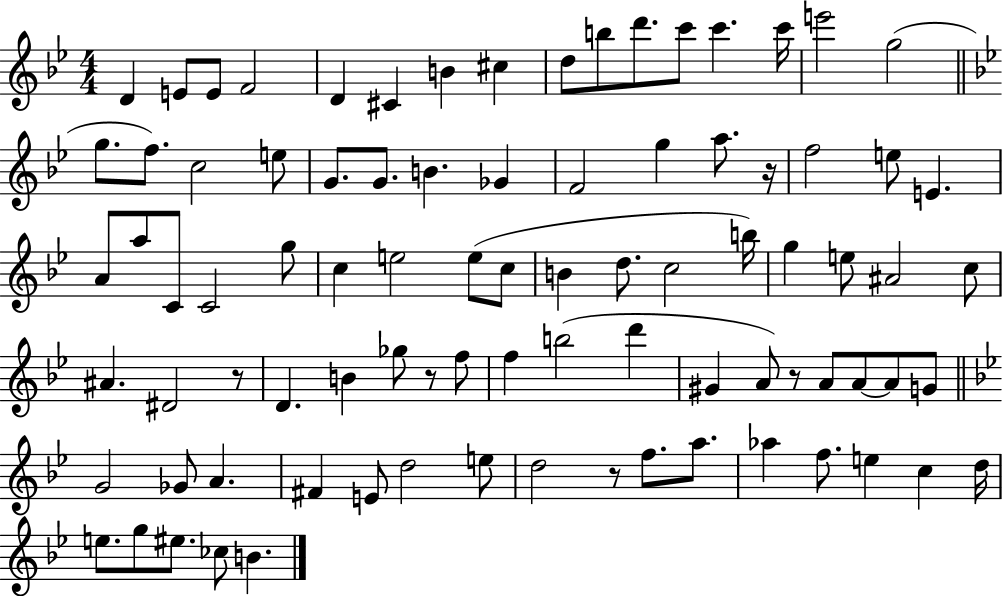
{
  \clef treble
  \numericTimeSignature
  \time 4/4
  \key bes \major
  d'4 e'8 e'8 f'2 | d'4 cis'4 b'4 cis''4 | d''8 b''8 d'''8. c'''8 c'''4. c'''16 | e'''2 g''2( | \break \bar "||" \break \key g \minor g''8. f''8.) c''2 e''8 | g'8. g'8. b'4. ges'4 | f'2 g''4 a''8. r16 | f''2 e''8 e'4. | \break a'8 a''8 c'8 c'2 g''8 | c''4 e''2 e''8( c''8 | b'4 d''8. c''2 b''16) | g''4 e''8 ais'2 c''8 | \break ais'4. dis'2 r8 | d'4. b'4 ges''8 r8 f''8 | f''4 b''2( d'''4 | gis'4 a'8) r8 a'8 a'8~ a'8 g'8 | \break \bar "||" \break \key g \minor g'2 ges'8 a'4. | fis'4 e'8 d''2 e''8 | d''2 r8 f''8. a''8. | aes''4 f''8. e''4 c''4 d''16 | \break e''8. g''8 eis''8. ces''8 b'4. | \bar "|."
}